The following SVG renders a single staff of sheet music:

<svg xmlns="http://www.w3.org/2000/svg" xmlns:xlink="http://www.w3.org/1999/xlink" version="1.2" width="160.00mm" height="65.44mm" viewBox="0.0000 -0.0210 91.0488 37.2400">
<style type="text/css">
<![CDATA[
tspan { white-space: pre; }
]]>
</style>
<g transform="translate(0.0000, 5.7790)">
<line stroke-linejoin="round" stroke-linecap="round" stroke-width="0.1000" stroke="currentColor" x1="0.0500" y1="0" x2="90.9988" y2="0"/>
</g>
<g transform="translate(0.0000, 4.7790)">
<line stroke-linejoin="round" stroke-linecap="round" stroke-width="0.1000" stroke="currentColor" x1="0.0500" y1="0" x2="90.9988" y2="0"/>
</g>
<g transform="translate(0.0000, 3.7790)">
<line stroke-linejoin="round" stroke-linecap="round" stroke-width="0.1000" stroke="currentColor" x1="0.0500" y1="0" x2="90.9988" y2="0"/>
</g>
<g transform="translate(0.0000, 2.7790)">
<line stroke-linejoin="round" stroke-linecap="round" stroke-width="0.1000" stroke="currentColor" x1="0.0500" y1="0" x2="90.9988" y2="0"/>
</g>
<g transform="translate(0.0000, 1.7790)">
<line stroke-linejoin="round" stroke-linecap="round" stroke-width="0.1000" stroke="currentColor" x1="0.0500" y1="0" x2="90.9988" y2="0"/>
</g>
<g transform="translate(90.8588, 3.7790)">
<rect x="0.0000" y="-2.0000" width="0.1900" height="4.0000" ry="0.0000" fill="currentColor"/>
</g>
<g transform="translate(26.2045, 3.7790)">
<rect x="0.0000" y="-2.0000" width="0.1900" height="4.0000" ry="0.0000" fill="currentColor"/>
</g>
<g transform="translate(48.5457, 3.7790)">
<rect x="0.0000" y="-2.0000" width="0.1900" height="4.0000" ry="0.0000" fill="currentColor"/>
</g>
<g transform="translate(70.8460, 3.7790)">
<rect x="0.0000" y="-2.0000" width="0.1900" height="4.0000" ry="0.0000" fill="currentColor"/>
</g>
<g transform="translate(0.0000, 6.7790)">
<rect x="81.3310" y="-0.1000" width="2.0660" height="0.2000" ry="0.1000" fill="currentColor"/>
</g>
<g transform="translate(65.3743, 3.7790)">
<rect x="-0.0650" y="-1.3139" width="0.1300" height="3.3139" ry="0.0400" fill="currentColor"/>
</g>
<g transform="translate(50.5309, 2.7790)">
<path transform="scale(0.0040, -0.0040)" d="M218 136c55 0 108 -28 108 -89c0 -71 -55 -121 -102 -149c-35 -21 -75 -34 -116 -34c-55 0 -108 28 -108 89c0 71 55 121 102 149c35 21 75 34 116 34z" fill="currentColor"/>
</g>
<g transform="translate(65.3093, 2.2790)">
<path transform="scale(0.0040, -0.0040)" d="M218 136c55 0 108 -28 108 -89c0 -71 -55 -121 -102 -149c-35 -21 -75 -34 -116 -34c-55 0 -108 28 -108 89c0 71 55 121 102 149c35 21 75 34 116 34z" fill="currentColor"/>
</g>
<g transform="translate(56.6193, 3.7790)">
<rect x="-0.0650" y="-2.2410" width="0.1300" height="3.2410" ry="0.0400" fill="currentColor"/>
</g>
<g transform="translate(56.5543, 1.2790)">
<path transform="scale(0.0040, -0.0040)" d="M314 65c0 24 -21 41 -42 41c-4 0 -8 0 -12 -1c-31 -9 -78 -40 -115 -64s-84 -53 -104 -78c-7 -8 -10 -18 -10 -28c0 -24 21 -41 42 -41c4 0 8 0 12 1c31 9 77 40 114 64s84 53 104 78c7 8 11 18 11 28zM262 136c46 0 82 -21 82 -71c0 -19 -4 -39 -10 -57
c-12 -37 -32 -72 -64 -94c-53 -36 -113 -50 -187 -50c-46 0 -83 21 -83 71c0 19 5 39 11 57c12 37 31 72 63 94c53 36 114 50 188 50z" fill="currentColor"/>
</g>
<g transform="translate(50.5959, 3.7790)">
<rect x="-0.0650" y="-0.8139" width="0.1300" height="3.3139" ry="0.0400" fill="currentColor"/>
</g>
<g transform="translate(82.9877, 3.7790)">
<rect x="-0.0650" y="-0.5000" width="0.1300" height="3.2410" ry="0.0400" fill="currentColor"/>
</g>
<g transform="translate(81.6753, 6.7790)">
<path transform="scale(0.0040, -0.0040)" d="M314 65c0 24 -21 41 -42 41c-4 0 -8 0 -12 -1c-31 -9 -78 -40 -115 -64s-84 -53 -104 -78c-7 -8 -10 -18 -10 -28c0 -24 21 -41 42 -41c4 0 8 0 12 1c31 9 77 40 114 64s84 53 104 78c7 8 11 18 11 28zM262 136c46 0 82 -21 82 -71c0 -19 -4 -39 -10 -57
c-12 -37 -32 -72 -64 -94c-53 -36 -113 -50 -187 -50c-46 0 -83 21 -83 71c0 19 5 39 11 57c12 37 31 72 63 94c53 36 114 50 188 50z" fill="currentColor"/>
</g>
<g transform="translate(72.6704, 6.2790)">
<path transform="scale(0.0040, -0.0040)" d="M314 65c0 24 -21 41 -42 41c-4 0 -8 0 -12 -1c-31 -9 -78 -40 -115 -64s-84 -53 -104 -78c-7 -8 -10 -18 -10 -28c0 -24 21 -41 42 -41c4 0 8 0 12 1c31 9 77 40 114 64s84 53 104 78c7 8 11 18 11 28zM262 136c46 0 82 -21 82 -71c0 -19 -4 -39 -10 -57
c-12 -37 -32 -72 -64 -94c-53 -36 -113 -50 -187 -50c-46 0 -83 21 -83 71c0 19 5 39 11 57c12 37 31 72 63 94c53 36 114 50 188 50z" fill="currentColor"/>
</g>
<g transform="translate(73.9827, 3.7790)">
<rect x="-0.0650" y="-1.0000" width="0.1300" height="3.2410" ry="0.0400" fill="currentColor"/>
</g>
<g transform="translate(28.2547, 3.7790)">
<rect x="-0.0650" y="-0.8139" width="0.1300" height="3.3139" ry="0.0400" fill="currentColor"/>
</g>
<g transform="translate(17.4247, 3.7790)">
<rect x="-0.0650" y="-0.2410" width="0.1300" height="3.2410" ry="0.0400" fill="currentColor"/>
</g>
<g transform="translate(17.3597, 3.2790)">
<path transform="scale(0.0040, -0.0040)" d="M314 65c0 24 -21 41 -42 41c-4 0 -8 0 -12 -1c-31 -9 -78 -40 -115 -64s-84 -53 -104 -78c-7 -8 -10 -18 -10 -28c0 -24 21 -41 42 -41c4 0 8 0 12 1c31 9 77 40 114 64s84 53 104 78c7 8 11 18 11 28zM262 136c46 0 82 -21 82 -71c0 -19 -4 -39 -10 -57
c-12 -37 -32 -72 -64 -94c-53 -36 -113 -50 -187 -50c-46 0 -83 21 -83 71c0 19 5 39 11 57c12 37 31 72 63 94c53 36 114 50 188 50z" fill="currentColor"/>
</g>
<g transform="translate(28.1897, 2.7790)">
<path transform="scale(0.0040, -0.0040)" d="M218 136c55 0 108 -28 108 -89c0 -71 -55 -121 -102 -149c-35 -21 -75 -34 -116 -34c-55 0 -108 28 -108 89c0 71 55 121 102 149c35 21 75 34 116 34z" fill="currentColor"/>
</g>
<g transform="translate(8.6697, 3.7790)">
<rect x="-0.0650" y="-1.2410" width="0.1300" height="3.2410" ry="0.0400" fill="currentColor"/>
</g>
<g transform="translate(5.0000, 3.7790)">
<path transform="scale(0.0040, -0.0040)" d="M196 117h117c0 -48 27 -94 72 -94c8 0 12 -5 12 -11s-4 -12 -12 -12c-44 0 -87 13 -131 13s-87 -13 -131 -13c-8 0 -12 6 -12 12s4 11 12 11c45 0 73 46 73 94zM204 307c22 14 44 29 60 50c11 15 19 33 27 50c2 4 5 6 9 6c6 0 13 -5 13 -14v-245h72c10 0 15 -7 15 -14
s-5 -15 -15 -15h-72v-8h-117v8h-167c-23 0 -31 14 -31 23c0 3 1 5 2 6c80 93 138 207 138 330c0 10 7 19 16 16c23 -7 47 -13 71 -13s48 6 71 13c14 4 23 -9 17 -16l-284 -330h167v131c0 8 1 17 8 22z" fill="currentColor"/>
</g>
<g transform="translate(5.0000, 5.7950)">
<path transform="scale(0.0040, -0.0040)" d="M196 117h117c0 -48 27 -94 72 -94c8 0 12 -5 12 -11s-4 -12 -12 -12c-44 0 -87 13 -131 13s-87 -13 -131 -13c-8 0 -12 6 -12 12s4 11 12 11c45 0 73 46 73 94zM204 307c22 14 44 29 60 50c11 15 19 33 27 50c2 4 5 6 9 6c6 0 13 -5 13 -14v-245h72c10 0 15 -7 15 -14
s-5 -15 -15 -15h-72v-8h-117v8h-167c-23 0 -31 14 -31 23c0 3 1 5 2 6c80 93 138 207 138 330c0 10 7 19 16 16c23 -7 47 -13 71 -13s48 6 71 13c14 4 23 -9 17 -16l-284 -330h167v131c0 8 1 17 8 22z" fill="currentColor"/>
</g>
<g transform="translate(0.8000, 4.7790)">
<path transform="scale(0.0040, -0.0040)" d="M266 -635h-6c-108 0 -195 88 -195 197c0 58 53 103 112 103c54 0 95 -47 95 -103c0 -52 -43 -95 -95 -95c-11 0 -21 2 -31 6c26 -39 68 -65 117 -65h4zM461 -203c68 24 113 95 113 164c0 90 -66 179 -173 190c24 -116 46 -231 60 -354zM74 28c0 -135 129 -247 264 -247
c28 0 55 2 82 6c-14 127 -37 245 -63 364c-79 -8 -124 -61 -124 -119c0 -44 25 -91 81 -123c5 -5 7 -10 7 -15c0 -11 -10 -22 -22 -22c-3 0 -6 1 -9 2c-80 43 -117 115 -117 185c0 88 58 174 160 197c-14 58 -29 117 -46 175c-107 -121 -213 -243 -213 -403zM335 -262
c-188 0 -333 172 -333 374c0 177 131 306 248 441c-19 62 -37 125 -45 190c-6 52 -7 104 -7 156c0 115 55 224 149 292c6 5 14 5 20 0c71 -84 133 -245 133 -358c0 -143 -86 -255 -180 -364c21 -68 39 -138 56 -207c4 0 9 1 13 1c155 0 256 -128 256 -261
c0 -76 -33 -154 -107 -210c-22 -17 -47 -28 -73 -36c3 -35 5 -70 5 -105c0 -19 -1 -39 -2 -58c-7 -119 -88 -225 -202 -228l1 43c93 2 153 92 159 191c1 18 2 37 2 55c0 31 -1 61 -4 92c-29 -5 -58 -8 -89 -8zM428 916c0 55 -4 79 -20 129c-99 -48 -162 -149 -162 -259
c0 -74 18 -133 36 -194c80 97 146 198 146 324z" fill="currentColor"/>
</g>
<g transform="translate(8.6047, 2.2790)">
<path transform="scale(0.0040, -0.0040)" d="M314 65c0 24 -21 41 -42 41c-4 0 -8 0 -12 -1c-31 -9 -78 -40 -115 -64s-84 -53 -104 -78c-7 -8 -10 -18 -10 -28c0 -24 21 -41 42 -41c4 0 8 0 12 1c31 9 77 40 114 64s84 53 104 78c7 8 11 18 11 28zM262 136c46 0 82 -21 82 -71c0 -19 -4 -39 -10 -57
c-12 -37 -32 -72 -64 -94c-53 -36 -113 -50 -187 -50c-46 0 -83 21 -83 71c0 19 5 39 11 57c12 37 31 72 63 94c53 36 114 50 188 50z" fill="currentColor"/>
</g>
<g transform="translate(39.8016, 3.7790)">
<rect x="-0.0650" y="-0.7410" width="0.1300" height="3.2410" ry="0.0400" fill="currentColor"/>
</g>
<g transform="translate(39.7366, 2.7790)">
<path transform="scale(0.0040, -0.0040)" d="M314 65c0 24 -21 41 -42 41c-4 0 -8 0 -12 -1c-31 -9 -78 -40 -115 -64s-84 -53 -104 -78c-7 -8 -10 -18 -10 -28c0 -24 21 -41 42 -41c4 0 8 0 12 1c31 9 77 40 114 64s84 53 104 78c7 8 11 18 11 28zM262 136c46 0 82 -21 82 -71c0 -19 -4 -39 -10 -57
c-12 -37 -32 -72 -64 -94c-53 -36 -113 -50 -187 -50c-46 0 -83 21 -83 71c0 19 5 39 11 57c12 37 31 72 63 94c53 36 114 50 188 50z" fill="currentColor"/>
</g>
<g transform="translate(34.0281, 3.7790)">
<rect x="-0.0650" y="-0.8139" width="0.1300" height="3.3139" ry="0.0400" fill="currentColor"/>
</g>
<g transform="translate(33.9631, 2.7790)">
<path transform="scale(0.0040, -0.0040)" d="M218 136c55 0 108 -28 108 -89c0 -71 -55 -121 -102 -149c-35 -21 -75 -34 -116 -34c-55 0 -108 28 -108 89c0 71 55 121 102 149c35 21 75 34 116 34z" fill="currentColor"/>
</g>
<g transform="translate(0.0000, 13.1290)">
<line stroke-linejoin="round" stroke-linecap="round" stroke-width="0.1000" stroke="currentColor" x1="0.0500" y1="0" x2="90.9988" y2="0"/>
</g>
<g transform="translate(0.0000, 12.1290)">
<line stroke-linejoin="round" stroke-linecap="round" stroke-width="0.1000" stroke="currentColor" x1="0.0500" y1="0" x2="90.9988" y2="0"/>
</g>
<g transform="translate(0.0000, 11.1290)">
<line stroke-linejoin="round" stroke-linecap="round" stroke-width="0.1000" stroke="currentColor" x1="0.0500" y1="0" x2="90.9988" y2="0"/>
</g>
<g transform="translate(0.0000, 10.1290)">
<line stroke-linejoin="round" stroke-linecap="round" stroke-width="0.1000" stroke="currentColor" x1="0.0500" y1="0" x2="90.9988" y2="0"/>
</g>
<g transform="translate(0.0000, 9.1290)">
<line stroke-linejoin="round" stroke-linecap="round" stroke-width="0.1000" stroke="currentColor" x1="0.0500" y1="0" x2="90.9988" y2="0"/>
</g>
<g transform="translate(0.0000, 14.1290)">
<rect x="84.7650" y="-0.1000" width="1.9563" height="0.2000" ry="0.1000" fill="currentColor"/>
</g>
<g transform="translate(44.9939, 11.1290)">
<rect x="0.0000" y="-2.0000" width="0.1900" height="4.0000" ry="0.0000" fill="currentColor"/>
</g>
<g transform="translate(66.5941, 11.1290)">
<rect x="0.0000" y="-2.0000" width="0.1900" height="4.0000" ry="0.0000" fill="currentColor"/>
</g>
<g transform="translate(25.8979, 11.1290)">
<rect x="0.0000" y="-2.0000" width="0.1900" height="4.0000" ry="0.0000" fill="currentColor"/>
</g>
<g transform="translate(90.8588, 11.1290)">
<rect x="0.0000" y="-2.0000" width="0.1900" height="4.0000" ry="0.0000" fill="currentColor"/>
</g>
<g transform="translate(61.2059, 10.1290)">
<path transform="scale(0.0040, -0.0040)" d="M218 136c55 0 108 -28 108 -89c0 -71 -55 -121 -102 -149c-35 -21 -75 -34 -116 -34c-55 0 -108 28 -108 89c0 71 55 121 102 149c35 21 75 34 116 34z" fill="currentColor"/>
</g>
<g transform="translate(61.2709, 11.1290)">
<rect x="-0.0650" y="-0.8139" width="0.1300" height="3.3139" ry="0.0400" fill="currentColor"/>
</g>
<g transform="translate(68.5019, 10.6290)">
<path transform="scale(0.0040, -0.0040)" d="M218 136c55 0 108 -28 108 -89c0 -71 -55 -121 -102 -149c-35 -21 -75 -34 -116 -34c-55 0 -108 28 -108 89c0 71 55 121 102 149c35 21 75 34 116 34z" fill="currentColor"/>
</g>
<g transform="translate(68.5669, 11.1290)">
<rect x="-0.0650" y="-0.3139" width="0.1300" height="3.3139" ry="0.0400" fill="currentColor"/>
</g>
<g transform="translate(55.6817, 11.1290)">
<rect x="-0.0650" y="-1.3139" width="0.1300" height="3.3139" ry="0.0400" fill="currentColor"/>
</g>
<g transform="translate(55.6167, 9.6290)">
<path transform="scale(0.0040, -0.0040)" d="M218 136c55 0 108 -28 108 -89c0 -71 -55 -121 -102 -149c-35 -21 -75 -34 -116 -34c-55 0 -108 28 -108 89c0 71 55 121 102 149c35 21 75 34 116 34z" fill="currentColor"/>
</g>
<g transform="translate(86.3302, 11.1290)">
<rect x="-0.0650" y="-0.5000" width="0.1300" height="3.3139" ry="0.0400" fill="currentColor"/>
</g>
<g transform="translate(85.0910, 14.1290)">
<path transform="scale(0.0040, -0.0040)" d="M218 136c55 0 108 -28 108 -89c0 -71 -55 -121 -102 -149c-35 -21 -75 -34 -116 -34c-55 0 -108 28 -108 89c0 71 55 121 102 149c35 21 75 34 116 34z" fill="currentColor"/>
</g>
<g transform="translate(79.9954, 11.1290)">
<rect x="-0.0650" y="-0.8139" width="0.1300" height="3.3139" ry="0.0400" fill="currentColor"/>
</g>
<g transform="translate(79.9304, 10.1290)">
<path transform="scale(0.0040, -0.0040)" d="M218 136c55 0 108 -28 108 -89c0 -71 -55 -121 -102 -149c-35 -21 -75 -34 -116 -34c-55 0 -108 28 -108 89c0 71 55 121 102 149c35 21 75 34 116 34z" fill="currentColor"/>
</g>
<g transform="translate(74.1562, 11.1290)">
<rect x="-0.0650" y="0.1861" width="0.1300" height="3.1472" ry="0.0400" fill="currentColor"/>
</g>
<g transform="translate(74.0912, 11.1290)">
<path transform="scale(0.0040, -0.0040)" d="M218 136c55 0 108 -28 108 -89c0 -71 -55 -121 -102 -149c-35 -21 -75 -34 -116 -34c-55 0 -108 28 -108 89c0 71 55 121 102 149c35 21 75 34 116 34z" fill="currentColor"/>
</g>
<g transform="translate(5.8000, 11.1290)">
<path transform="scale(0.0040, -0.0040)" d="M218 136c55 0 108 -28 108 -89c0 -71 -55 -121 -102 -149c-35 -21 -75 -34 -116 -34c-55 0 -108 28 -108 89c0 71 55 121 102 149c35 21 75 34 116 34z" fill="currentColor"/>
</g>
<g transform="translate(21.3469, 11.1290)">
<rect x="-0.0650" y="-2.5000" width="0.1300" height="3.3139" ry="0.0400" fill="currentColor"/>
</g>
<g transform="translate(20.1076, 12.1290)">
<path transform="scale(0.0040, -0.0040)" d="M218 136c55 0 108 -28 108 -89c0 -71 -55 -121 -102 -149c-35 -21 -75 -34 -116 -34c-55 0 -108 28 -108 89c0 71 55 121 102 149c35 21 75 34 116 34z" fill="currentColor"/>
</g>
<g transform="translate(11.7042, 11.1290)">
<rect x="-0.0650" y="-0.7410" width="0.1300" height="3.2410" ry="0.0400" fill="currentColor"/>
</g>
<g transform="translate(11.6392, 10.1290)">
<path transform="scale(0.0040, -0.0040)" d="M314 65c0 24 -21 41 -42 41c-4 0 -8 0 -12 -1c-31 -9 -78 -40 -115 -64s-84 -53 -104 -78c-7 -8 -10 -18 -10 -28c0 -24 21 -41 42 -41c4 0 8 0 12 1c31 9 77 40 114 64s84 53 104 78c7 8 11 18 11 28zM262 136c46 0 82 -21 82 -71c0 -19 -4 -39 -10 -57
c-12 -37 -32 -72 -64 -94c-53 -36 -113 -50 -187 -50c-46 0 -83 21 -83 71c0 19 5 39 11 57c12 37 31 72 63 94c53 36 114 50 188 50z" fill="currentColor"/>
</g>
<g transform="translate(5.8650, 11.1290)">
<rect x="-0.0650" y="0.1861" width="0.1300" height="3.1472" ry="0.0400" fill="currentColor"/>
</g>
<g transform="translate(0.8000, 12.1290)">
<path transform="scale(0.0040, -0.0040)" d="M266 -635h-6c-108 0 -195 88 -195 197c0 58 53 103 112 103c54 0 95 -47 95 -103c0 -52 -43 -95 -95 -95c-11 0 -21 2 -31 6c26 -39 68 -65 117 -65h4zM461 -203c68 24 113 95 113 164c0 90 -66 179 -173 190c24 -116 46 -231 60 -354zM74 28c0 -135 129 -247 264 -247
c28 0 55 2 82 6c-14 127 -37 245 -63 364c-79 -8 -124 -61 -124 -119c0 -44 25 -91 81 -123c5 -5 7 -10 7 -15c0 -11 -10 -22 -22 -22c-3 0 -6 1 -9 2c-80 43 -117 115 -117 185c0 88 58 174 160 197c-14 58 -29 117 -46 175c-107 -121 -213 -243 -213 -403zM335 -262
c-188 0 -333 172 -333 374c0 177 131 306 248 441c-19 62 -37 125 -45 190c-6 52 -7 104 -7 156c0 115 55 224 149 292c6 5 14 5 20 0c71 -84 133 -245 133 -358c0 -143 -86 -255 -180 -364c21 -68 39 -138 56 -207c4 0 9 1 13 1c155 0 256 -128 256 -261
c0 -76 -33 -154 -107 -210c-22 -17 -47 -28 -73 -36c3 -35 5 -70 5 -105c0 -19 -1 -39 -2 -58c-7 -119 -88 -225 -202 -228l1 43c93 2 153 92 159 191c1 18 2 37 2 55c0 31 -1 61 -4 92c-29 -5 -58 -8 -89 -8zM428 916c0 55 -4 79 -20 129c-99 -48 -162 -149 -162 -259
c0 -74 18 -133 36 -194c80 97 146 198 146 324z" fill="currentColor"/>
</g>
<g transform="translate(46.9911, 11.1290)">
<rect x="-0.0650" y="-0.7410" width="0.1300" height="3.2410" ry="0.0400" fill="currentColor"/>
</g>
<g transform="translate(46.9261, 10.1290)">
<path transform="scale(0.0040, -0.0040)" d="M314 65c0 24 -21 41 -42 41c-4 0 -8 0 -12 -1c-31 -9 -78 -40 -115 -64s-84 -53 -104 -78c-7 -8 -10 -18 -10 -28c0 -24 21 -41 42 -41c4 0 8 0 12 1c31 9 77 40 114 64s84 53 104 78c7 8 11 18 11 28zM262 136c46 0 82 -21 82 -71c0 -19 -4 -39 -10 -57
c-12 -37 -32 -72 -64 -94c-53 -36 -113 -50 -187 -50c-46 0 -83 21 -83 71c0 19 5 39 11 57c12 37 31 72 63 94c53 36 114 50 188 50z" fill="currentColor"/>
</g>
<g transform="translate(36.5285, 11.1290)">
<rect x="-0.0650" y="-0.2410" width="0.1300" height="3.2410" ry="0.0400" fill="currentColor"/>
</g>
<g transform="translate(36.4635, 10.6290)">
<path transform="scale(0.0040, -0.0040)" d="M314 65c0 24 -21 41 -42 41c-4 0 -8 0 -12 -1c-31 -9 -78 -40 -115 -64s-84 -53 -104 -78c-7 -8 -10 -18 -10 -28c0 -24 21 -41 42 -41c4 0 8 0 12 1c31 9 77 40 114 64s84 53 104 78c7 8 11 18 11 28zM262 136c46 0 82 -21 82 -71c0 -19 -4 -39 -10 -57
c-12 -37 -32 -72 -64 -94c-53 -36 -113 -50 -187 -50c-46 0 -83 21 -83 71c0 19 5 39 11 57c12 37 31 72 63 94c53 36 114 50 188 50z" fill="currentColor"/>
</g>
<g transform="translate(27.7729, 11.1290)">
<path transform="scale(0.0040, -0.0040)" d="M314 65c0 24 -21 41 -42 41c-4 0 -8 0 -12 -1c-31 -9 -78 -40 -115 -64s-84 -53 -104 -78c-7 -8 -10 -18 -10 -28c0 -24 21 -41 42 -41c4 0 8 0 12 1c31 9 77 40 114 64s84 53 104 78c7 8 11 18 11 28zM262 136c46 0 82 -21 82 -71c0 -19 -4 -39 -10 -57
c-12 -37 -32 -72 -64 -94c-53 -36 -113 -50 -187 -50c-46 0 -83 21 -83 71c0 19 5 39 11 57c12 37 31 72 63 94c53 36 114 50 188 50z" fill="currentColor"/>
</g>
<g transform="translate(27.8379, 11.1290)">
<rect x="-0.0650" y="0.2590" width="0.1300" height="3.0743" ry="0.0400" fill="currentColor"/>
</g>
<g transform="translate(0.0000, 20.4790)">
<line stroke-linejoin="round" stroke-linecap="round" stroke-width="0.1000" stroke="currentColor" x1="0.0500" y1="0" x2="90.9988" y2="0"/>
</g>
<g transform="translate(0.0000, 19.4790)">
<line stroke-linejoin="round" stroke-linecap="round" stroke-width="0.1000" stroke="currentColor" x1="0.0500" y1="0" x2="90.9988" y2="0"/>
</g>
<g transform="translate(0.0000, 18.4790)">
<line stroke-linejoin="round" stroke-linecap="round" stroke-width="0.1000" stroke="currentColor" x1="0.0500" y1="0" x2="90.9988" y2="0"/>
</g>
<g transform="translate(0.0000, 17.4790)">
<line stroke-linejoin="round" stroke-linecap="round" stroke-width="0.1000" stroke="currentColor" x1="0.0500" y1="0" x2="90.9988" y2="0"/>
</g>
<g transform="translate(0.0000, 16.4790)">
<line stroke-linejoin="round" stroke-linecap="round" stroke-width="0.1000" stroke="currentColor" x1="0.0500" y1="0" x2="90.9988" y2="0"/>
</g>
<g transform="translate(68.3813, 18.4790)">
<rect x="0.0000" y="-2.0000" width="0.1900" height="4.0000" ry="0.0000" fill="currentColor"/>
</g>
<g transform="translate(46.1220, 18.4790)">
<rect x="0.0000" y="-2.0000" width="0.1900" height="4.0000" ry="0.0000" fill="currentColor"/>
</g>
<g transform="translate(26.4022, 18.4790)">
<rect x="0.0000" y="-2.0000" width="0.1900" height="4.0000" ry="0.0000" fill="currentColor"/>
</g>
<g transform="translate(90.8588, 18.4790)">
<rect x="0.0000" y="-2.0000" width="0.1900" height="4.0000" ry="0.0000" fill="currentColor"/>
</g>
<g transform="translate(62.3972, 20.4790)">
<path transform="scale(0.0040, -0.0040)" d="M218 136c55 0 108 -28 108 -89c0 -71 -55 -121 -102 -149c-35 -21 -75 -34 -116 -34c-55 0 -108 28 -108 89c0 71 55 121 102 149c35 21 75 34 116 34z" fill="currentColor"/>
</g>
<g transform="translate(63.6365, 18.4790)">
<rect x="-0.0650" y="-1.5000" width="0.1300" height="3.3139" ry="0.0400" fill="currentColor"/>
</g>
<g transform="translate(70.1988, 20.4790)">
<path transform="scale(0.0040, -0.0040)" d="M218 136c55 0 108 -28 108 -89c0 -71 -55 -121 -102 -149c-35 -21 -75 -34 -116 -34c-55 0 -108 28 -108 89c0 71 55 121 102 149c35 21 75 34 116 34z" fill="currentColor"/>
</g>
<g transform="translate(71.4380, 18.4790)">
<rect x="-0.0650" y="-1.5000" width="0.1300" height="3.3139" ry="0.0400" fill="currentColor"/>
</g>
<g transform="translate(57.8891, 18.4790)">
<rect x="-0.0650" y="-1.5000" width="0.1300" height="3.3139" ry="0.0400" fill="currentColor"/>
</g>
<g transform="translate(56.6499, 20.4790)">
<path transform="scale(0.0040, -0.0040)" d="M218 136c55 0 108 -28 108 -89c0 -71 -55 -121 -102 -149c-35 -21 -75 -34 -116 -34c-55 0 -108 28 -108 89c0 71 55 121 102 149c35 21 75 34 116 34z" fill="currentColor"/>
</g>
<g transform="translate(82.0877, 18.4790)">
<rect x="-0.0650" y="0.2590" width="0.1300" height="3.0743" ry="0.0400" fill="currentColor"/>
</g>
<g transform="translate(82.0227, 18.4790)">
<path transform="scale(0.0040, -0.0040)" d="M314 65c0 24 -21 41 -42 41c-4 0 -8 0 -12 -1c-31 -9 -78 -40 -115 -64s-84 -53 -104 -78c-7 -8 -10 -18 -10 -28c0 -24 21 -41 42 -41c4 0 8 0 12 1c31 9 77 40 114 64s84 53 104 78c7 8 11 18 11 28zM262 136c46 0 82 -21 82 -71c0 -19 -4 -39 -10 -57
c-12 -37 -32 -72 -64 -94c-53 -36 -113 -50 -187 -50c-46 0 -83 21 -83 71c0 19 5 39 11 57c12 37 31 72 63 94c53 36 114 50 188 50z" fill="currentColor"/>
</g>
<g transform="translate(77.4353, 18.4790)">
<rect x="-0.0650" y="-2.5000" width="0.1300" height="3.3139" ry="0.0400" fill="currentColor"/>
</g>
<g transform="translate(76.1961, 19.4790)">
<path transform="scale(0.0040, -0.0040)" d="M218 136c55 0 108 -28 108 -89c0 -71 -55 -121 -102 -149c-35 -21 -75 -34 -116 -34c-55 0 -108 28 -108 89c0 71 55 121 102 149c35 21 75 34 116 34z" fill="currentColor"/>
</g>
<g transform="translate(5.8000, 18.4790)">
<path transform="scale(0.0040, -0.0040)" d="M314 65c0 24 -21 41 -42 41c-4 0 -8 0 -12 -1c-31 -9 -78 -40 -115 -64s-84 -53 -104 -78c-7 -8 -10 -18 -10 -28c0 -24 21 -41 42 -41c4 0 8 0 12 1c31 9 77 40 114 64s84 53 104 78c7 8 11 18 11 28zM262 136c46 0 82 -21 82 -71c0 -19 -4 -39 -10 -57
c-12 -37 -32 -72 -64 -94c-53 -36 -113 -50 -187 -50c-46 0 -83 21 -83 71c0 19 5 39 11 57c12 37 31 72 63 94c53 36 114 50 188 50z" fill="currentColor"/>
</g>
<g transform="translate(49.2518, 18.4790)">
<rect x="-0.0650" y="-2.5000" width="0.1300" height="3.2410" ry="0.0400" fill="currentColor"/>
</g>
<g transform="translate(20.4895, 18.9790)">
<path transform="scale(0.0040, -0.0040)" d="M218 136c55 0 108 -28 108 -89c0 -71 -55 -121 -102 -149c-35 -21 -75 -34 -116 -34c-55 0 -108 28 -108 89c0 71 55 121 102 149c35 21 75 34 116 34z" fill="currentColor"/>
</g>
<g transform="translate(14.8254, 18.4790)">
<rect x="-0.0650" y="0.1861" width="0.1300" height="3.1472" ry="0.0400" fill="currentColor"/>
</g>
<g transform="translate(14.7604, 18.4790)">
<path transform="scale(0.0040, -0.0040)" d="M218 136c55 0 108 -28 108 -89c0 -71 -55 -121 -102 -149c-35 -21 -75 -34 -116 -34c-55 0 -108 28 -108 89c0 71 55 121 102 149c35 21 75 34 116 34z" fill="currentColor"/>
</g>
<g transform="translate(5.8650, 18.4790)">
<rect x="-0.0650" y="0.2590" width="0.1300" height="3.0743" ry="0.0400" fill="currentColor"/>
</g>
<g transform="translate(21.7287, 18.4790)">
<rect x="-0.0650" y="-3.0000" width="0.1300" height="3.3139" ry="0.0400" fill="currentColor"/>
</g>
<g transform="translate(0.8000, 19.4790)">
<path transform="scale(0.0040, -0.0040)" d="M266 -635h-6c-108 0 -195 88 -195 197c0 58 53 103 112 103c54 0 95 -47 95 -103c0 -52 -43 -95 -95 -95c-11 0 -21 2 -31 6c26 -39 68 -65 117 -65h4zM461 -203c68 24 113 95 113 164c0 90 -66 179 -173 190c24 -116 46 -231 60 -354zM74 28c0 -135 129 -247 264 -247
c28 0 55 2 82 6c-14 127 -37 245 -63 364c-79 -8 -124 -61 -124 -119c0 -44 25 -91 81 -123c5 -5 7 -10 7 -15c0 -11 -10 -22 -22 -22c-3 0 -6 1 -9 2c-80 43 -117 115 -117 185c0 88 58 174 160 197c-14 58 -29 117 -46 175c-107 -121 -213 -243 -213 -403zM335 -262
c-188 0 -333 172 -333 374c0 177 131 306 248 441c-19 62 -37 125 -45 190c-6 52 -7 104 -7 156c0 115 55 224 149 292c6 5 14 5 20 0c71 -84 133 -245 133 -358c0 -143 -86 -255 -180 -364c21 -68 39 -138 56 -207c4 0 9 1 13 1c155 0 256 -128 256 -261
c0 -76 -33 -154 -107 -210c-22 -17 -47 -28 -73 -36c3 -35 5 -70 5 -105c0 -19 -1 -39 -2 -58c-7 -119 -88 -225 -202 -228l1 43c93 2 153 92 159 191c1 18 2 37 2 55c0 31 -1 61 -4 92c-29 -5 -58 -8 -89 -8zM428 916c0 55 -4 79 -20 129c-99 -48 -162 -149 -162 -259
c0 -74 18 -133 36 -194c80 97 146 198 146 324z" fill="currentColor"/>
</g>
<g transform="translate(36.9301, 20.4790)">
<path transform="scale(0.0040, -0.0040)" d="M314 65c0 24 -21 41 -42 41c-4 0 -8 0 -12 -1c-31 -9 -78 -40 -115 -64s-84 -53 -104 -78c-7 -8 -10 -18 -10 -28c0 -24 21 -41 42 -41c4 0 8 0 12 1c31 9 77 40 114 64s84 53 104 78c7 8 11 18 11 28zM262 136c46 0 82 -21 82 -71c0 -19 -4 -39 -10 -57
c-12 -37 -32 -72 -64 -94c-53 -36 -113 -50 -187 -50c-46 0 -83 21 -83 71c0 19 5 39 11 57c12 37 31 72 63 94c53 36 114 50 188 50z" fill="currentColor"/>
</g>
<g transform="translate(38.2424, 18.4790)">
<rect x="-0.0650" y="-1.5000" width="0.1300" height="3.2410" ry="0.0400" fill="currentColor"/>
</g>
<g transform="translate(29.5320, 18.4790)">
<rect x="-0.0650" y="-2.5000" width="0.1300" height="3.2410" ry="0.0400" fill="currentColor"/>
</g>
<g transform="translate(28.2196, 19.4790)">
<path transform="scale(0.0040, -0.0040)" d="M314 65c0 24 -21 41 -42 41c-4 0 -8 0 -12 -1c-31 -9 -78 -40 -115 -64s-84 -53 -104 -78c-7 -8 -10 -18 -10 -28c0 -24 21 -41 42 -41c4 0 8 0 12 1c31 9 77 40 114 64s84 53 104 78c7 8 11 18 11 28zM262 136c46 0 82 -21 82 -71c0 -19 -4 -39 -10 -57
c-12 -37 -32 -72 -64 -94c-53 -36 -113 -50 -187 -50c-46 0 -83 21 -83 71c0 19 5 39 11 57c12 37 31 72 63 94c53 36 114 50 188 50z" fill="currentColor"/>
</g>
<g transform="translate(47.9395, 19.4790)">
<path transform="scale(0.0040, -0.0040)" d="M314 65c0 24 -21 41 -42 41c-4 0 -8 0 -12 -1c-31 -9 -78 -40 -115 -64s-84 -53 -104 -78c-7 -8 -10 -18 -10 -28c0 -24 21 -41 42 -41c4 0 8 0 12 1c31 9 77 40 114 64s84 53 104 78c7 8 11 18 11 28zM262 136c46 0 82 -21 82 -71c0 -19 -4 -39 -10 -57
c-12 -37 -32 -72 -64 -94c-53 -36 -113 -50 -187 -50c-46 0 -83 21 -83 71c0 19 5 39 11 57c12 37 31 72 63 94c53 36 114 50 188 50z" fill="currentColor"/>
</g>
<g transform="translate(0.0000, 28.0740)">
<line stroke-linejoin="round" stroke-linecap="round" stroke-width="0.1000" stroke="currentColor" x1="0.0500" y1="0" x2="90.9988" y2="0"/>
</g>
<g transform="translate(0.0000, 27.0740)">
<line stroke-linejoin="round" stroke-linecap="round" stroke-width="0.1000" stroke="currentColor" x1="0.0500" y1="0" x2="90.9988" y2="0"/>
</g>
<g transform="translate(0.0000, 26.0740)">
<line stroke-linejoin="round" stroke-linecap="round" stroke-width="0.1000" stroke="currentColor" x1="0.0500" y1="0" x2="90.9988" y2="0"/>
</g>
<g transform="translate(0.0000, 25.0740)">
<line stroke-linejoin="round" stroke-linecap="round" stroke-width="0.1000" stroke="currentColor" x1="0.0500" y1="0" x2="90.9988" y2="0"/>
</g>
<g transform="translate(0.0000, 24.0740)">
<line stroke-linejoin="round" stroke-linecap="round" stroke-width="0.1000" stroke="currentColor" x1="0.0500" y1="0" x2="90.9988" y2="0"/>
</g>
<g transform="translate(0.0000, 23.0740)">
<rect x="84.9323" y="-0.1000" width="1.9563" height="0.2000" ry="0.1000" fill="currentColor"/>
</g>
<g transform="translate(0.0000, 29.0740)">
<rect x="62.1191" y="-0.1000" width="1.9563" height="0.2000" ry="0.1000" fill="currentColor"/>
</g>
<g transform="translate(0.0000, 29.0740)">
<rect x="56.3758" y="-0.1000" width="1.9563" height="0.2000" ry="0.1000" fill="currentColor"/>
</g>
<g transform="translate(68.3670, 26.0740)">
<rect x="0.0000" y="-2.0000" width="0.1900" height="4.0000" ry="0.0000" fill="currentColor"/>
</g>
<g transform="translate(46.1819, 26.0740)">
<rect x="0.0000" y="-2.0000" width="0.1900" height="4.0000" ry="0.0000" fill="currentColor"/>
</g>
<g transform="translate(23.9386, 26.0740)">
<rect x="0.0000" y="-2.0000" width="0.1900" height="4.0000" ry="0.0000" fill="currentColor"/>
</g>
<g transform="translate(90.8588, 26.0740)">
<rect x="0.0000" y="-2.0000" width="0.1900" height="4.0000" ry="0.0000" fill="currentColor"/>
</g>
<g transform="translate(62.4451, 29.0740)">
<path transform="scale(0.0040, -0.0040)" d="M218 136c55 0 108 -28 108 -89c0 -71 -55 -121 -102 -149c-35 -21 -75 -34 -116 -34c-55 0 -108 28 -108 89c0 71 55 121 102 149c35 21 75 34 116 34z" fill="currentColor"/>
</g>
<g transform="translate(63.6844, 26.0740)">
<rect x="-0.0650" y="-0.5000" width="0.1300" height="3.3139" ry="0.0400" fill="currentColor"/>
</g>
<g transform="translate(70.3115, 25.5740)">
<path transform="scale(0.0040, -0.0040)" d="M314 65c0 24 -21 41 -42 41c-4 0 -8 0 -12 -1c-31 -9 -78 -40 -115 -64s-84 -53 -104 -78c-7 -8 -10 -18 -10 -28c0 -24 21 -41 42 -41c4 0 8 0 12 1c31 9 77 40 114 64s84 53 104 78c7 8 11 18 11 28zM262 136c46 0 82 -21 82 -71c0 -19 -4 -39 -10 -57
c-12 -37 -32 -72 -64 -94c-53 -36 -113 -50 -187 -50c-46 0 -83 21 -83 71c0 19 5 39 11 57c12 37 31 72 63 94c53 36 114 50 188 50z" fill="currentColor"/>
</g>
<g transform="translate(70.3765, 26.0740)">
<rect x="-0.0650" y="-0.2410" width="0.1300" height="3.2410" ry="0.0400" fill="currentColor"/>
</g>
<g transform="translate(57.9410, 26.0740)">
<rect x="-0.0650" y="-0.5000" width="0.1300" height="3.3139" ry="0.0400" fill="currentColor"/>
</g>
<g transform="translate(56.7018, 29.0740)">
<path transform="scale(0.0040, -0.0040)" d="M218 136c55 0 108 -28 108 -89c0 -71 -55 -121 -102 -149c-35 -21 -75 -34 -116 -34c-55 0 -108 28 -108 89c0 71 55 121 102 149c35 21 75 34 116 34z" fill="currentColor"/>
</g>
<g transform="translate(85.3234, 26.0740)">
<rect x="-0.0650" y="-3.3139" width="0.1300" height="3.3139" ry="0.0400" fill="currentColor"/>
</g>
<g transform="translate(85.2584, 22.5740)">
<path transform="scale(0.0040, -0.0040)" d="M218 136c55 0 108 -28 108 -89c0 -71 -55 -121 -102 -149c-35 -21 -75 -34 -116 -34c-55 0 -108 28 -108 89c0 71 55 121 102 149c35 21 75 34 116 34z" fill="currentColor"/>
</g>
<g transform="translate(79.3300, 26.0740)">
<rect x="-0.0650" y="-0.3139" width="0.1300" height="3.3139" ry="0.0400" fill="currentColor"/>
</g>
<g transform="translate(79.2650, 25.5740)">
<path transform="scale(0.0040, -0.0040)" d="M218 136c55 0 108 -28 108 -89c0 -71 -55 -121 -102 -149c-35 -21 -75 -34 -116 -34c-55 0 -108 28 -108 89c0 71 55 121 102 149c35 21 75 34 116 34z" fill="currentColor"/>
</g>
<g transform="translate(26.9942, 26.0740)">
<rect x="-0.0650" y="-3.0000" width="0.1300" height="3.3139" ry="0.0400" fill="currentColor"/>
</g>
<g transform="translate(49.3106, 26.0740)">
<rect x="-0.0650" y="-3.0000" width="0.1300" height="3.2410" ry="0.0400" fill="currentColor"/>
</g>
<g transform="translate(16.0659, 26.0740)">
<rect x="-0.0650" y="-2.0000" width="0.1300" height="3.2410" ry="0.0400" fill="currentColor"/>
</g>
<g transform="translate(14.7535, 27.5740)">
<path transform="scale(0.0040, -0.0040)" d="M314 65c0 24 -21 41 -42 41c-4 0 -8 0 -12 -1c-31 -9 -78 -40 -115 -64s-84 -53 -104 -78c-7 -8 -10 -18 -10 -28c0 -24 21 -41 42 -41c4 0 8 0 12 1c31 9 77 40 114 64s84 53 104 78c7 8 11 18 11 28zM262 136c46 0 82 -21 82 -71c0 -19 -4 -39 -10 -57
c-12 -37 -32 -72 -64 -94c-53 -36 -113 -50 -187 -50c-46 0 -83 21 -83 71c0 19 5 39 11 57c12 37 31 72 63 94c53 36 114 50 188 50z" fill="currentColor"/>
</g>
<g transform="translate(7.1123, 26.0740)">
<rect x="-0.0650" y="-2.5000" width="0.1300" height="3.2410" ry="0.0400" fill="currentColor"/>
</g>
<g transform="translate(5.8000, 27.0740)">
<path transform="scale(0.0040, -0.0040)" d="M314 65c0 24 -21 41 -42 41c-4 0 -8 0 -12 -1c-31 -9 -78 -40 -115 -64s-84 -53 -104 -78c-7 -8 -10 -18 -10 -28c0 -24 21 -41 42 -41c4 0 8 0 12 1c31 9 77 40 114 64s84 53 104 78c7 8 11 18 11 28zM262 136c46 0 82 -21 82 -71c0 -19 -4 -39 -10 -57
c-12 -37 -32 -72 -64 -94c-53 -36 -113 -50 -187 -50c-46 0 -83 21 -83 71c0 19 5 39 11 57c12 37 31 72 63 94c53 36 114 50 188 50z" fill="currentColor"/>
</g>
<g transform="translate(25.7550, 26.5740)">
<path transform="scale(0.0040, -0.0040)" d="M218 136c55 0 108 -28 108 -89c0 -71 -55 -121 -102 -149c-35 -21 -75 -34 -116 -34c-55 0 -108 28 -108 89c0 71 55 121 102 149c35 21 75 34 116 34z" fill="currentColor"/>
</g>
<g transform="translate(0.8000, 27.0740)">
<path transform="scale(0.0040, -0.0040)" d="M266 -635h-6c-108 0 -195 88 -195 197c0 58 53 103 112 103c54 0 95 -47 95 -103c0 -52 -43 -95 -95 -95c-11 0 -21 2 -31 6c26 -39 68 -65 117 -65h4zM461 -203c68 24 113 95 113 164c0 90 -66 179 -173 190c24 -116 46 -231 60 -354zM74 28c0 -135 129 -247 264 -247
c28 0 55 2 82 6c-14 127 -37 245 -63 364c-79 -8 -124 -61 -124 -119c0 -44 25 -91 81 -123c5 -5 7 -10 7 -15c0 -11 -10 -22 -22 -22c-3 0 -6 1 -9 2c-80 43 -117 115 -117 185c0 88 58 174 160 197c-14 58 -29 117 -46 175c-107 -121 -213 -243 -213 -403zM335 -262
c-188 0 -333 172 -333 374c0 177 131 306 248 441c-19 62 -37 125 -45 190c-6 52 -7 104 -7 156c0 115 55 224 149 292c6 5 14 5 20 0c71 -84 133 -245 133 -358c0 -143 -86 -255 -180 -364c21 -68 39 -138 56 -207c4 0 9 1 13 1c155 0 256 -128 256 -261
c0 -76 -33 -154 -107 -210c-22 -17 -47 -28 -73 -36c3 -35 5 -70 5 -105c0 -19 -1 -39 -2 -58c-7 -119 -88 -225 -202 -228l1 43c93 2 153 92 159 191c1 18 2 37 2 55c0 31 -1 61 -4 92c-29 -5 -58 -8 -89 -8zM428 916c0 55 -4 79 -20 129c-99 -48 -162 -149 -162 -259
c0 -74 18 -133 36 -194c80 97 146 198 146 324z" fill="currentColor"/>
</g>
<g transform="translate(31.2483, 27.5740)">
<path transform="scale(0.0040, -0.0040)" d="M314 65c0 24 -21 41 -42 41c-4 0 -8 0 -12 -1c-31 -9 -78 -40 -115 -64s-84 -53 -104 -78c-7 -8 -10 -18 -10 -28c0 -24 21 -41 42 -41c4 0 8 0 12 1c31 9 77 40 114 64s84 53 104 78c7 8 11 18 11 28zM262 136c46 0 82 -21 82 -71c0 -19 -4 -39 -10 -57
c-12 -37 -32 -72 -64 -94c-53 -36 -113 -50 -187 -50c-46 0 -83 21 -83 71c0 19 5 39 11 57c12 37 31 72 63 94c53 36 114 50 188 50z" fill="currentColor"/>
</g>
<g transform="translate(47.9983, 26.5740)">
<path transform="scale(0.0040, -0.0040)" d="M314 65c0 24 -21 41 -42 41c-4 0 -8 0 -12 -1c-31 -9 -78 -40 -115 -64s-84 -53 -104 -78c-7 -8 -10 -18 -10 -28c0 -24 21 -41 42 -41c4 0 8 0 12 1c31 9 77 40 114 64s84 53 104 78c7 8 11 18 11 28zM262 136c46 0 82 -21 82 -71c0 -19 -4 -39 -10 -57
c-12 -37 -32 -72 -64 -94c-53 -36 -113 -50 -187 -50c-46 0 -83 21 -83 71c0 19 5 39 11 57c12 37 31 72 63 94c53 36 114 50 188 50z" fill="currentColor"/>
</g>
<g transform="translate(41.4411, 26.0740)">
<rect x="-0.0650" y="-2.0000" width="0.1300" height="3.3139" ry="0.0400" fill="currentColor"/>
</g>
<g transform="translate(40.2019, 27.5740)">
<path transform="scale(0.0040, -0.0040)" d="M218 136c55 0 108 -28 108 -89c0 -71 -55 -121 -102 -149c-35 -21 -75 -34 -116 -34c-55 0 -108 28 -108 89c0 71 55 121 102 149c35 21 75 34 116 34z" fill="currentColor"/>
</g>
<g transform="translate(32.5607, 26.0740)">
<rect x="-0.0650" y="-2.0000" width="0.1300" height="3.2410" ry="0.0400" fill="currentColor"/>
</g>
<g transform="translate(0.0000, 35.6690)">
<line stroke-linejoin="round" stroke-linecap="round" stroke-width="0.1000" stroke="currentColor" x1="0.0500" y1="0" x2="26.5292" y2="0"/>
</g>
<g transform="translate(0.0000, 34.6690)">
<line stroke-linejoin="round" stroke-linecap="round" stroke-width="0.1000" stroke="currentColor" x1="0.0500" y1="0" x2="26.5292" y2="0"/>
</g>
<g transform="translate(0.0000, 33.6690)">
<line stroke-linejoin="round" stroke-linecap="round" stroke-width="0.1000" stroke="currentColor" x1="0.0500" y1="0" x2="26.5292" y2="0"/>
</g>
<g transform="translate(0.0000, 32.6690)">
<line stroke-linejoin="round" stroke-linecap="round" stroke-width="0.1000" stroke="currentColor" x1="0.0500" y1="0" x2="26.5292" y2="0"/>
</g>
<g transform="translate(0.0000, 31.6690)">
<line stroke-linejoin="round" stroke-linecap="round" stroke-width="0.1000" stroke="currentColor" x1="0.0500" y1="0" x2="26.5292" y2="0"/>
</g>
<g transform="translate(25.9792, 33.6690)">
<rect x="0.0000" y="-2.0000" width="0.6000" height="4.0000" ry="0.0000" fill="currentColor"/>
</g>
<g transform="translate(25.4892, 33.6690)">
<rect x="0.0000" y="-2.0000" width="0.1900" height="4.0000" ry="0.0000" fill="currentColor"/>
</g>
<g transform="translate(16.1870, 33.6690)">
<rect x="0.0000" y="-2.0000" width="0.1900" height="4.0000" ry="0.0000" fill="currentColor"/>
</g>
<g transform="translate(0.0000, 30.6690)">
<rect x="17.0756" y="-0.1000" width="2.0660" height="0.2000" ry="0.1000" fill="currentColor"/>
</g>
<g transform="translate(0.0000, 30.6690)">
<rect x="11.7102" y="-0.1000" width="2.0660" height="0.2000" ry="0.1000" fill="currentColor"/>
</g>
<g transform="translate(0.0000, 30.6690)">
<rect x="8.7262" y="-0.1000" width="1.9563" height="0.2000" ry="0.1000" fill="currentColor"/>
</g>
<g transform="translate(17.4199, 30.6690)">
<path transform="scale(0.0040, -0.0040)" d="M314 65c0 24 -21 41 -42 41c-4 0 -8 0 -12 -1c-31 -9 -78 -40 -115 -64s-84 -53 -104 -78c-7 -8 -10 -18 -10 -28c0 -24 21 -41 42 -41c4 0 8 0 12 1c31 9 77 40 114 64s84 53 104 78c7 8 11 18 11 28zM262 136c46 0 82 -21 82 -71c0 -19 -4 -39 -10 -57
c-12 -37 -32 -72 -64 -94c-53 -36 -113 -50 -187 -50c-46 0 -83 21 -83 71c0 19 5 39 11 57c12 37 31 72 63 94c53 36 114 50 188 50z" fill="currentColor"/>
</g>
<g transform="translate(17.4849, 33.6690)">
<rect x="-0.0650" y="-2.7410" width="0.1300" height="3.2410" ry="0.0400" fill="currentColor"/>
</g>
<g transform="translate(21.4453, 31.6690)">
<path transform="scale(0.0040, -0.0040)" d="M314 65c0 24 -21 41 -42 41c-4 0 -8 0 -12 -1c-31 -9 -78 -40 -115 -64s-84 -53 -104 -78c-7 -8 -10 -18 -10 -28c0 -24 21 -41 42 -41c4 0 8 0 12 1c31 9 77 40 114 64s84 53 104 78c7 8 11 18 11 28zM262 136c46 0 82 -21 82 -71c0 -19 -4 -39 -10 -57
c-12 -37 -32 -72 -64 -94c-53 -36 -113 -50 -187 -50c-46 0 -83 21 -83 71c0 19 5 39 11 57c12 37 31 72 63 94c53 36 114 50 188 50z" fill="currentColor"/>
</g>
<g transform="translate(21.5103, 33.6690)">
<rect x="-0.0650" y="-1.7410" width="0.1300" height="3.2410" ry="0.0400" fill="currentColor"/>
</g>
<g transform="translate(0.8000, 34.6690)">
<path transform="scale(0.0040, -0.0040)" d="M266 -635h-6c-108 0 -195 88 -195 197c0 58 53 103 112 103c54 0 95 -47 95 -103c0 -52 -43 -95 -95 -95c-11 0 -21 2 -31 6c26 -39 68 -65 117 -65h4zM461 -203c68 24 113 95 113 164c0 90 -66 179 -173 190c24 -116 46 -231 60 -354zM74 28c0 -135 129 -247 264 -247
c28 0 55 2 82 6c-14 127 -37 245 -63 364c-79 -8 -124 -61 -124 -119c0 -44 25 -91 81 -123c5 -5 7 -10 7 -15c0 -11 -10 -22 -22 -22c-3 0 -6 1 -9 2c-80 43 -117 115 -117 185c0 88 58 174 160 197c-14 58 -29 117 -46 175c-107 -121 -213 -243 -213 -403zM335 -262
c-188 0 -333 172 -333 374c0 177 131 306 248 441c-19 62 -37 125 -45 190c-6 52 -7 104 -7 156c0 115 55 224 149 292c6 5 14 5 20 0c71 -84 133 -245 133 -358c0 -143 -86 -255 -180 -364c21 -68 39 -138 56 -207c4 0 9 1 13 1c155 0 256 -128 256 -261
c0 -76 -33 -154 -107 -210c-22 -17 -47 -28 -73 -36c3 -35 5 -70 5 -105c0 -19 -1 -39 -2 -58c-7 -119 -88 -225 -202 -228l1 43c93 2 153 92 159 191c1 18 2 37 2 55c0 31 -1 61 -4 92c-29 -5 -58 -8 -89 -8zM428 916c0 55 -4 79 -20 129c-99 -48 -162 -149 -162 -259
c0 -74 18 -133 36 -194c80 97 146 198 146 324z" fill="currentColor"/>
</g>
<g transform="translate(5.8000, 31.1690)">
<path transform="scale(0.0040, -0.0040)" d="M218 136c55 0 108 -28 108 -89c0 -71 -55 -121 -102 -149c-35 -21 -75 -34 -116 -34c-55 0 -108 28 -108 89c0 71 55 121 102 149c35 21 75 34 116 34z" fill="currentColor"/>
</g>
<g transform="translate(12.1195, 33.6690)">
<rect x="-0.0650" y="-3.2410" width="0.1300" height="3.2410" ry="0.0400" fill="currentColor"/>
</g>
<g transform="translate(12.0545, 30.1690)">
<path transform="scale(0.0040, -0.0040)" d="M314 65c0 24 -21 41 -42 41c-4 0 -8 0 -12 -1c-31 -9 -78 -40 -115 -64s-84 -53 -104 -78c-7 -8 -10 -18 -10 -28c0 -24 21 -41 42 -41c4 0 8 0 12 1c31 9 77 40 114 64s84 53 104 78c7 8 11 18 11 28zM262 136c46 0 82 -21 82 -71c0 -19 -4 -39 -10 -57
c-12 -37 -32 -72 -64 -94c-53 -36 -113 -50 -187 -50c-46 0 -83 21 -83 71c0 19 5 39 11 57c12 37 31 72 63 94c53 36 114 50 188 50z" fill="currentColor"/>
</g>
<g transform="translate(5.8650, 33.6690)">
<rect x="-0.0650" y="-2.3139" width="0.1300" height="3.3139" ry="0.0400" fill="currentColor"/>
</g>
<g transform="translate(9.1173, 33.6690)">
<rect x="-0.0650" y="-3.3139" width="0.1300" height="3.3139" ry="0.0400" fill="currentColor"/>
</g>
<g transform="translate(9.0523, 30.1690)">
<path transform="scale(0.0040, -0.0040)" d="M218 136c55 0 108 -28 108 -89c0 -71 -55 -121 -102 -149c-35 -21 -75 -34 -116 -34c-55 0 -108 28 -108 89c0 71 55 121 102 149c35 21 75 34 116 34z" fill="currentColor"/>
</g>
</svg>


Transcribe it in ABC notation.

X:1
T:
M:4/4
L:1/8
K:C
e4 c4 | d2 d2 d4 | d2 g4 e2 | D4 C4 |
B2 d4 G2 | B4 c4 | d4 e2 d2 | c2 B2 d2 C2 |
B4 B2 A2 | G4 E4 | G4 E2 E2 | E2 G2 B4 |
G4 F4 | A2 F4 F2 | A4 C2 C2 | c4 c2 b2 |
g2 b2 b4 | a4 f4 |]